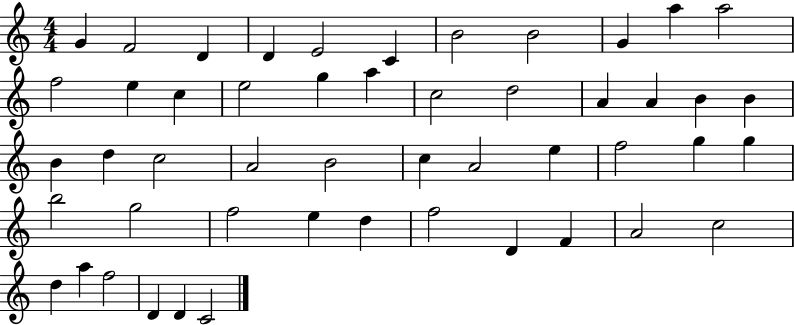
G4/q F4/h D4/q D4/q E4/h C4/q B4/h B4/h G4/q A5/q A5/h F5/h E5/q C5/q E5/h G5/q A5/q C5/h D5/h A4/q A4/q B4/q B4/q B4/q D5/q C5/h A4/h B4/h C5/q A4/h E5/q F5/h G5/q G5/q B5/h G5/h F5/h E5/q D5/q F5/h D4/q F4/q A4/h C5/h D5/q A5/q F5/h D4/q D4/q C4/h